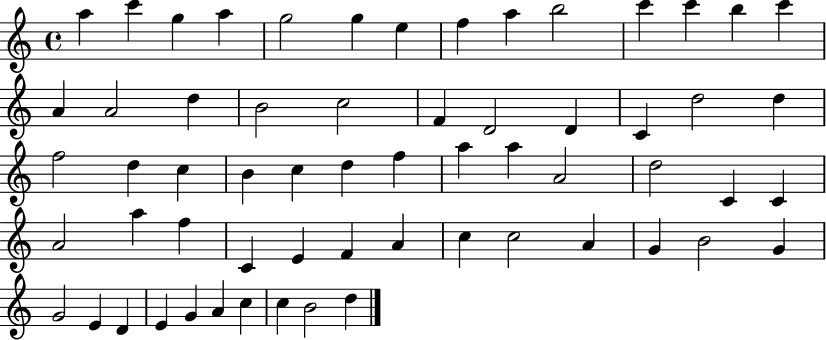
{
  \clef treble
  \time 4/4
  \defaultTimeSignature
  \key c \major
  a''4 c'''4 g''4 a''4 | g''2 g''4 e''4 | f''4 a''4 b''2 | c'''4 c'''4 b''4 c'''4 | \break a'4 a'2 d''4 | b'2 c''2 | f'4 d'2 d'4 | c'4 d''2 d''4 | \break f''2 d''4 c''4 | b'4 c''4 d''4 f''4 | a''4 a''4 a'2 | d''2 c'4 c'4 | \break a'2 a''4 f''4 | c'4 e'4 f'4 a'4 | c''4 c''2 a'4 | g'4 b'2 g'4 | \break g'2 e'4 d'4 | e'4 g'4 a'4 c''4 | c''4 b'2 d''4 | \bar "|."
}